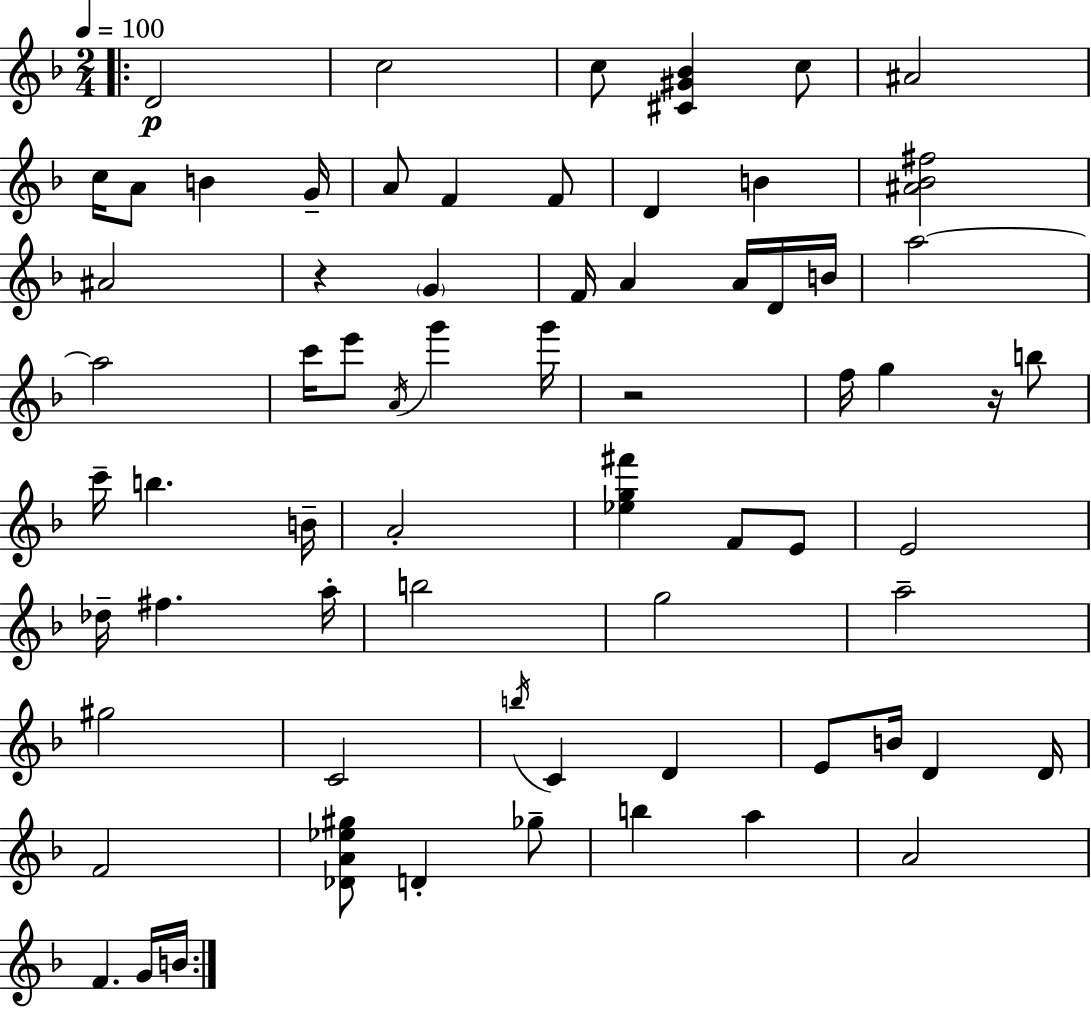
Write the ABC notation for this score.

X:1
T:
M:2/4
L:1/8
Q:1/4=100
K:Dm
|: !p!D4 | c4 | c [^C^GB]2 =c | ^A4 |
c/2 A =B2 !tenuto!G/2 | A F2 F | D2 =B2 | [^AB^f]4 |
^A4 | z2 G2 | F/2 A2 A/2 D/2 =B/2 | a4- |
a4 | c'/2 e' {/A/2} g'2 g'/2 | z4 | f/2 g2 z/2 =b |
!tenuto!c'/2 =b3 !tenuto!=B/2 | .A4 | [_eg^f']2 =F =E | E4 |
!tenuto!_d/2 ^f3 .a/2 | =b4 | g4 | !tenuto!a4 |
^g4 | C4 | {/=b/2} C2 D2 | E =B/2 D2 D/2 |
F4 | [_DA_e^g] .=D2 !tenuto!_g | =b2 a2 | A4 |
F3 G/2 =B/2 :|